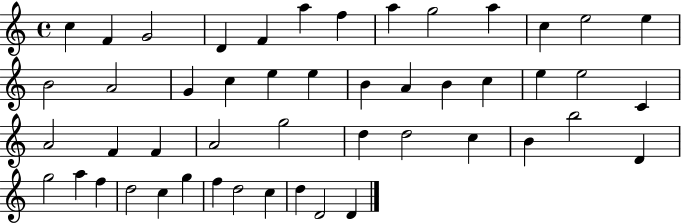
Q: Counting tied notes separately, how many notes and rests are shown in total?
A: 49